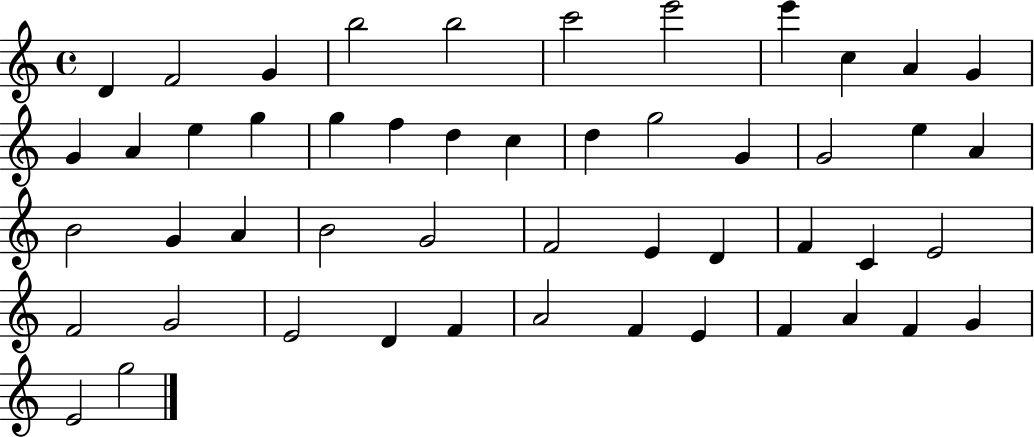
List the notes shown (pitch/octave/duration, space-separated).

D4/q F4/h G4/q B5/h B5/h C6/h E6/h E6/q C5/q A4/q G4/q G4/q A4/q E5/q G5/q G5/q F5/q D5/q C5/q D5/q G5/h G4/q G4/h E5/q A4/q B4/h G4/q A4/q B4/h G4/h F4/h E4/q D4/q F4/q C4/q E4/h F4/h G4/h E4/h D4/q F4/q A4/h F4/q E4/q F4/q A4/q F4/q G4/q E4/h G5/h